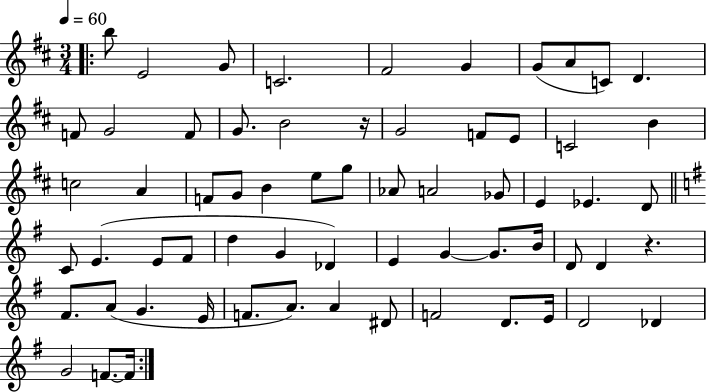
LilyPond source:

{
  \clef treble
  \numericTimeSignature
  \time 3/4
  \key d \major
  \tempo 4 = 60
  \repeat volta 2 { \bar ".|:" b''8 e'2 g'8 | c'2. | fis'2 g'4 | g'8( a'8 c'8) d'4. | \break f'8 g'2 f'8 | g'8. b'2 r16 | g'2 f'8 e'8 | c'2 b'4 | \break c''2 a'4 | f'8 g'8 b'4 e''8 g''8 | aes'8 a'2 ges'8 | e'4 ees'4. d'8 | \break \bar "||" \break \key e \minor c'8 e'4.( e'8 fis'8 | d''4 g'4 des'4) | e'4 g'4~ g'8. b'16 | d'8 d'4 r4. | \break fis'8. a'8( g'4. e'16 | f'8. a'8.) a'4 dis'8 | f'2 d'8. e'16 | d'2 des'4 | \break g'2 f'8.~ f'16 | }
}